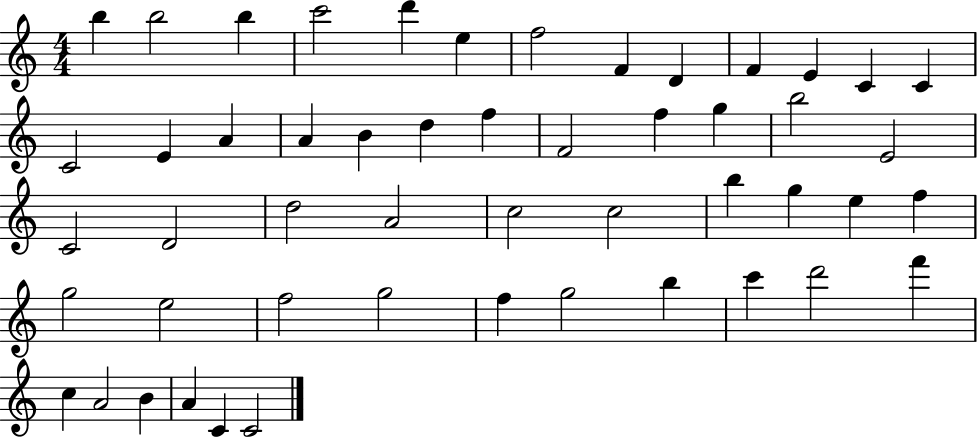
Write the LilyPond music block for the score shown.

{
  \clef treble
  \numericTimeSignature
  \time 4/4
  \key c \major
  b''4 b''2 b''4 | c'''2 d'''4 e''4 | f''2 f'4 d'4 | f'4 e'4 c'4 c'4 | \break c'2 e'4 a'4 | a'4 b'4 d''4 f''4 | f'2 f''4 g''4 | b''2 e'2 | \break c'2 d'2 | d''2 a'2 | c''2 c''2 | b''4 g''4 e''4 f''4 | \break g''2 e''2 | f''2 g''2 | f''4 g''2 b''4 | c'''4 d'''2 f'''4 | \break c''4 a'2 b'4 | a'4 c'4 c'2 | \bar "|."
}